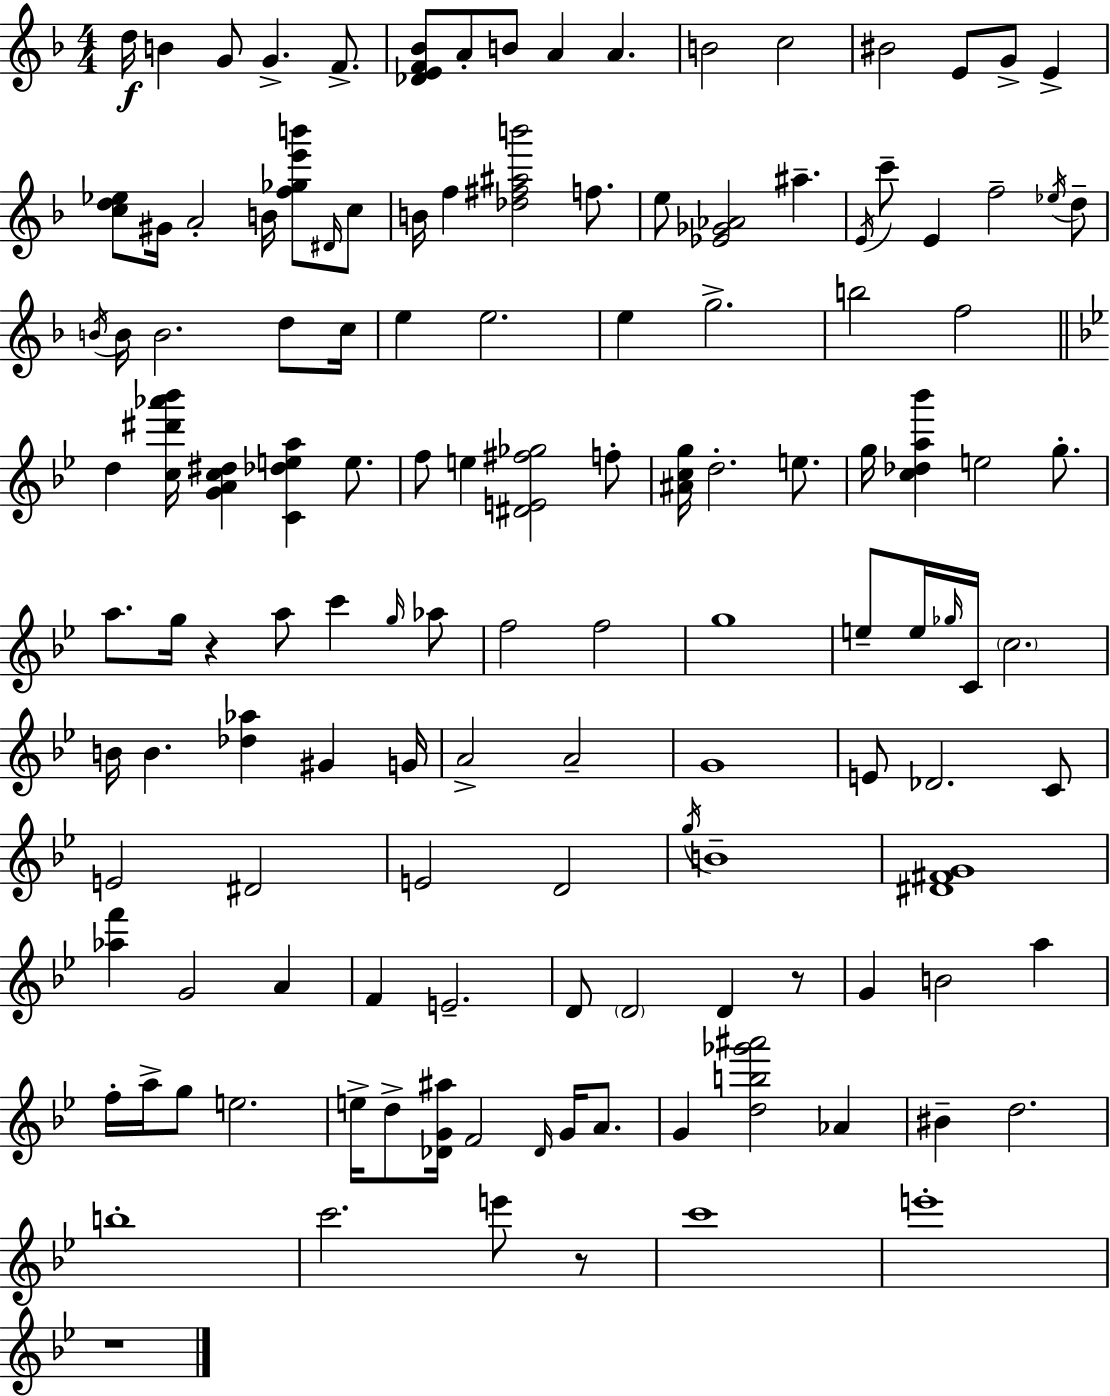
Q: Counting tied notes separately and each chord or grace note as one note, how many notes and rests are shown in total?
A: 131